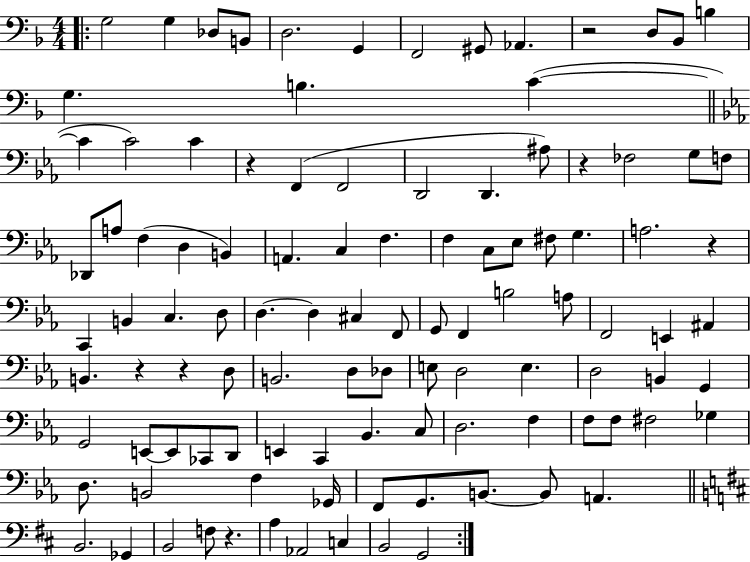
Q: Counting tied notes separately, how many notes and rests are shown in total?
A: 106